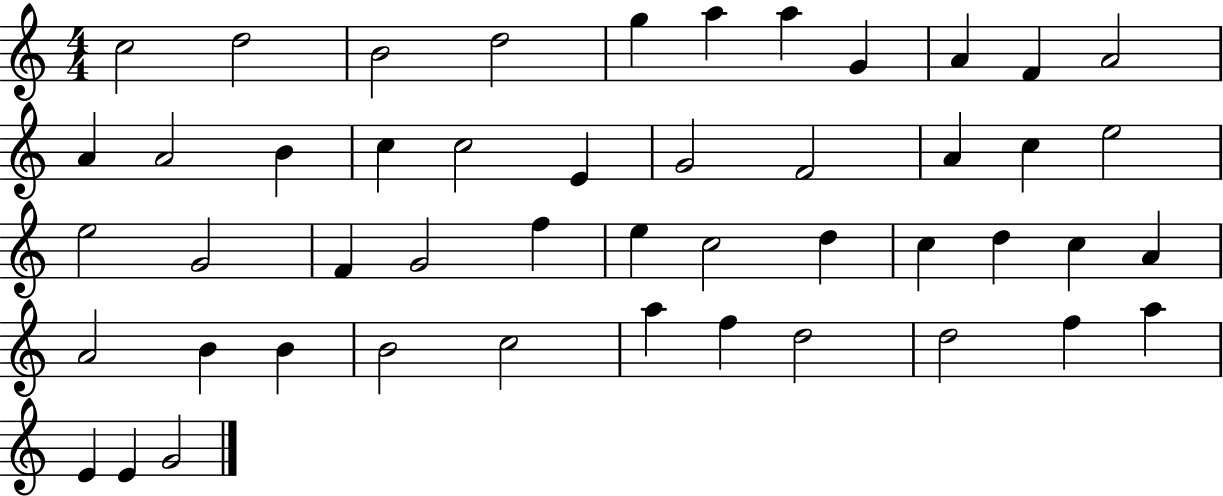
X:1
T:
M:4/4
L:1/8
K:C
c4 d4 | B4 d4 | g2 a2 a2 G2 | A2 F2 A4 |
A2 A4 B2 | c2 c4 E2 | G4 F4 | A2 c2 e4 |
e4 G4 | F2 G4 f2 | e2 c4 d2 | c2 d2 c2 A2 |
A4 B2 B2 | B4 c4 | a2 f2 d4 | d4 f2 a2 |
E2 E2 G4 |]